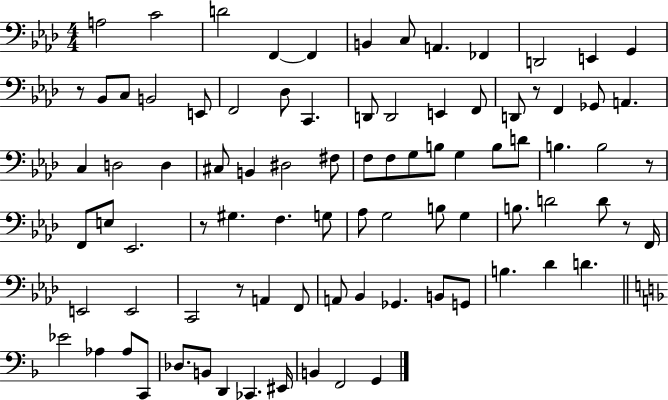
X:1
T:
M:4/4
L:1/8
K:Ab clef=bass
=A,4 C4 | =D4 F,,2- F,,2 | =B,,2 C, =A,,3 _F,,2 | =D,,4 =E,,2 G,,2 |
z B,, C, =B,,4 =E,, | F,,4 D, C,,3 | =D,, =D,,4 =E,,2 F,, | =D,, z F,,2 _G,, =A,,3 |
C,2 =D,4 =D,2 | ^C, =B,,2 ^D,4 ^F, | F, F, G, =B, G,2 =B, =D | =B,3 =B,4 z |
F,, =E, _E,,6 | z ^G,3 F,3 =G, | A, G,4 =B, G,2 | =B,3/2 =D4 =D z F,,/2 |
=E,,4 =E,,4 | C,,4 z =A,,2 F,, | =A,, B,,2 _G,,3 =B,, =G,, | =B,3 D2 =D3 ||
K:Dm clef=bass
_E4 _A,2 _A, C,, | _D,3/2 =B,, =D,,2 _C,,3 ^E,,/2 | =B,,2 F,,4 G,,2 |]